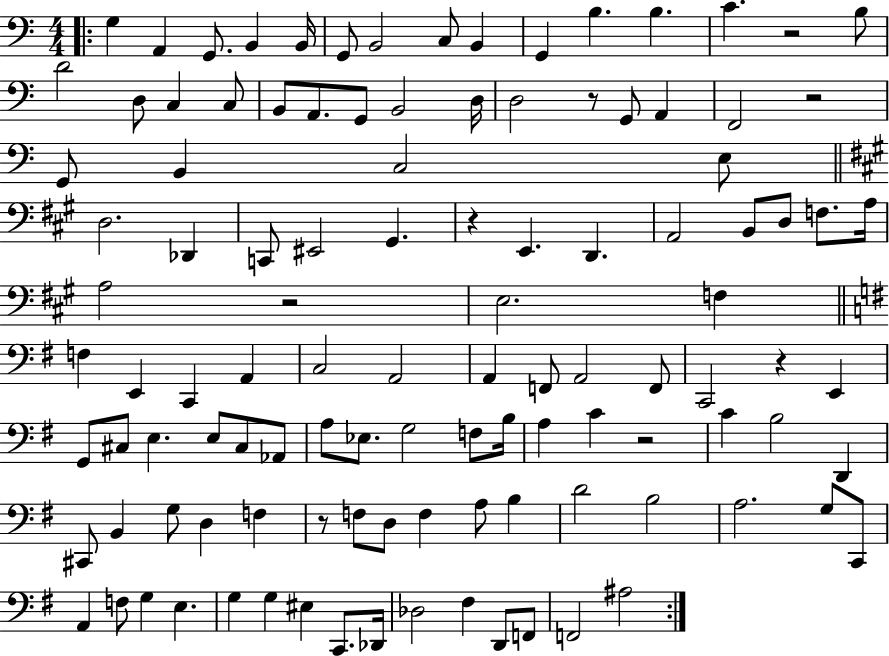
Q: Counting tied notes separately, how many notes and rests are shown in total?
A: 112